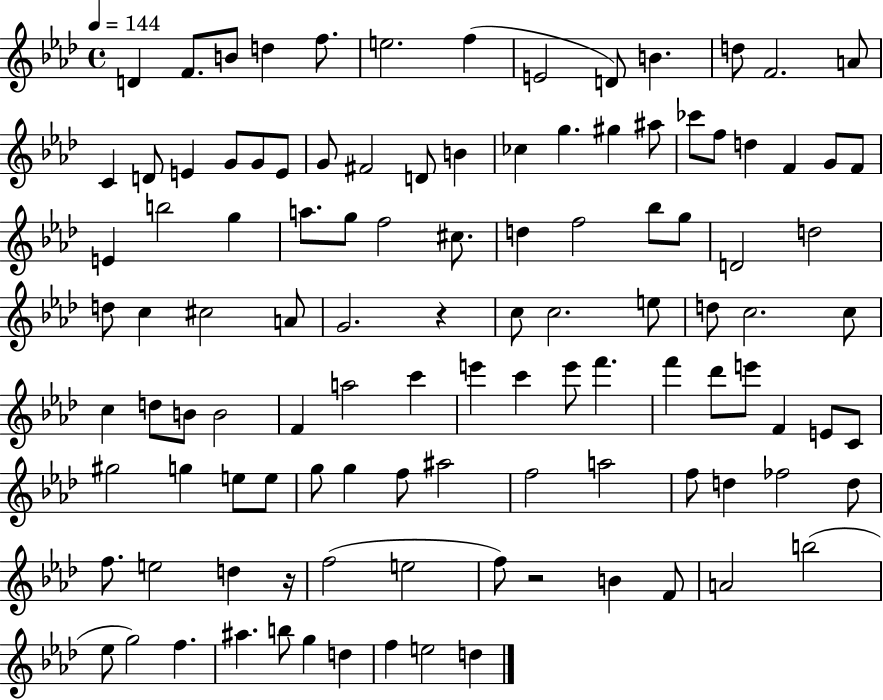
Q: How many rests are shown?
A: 3